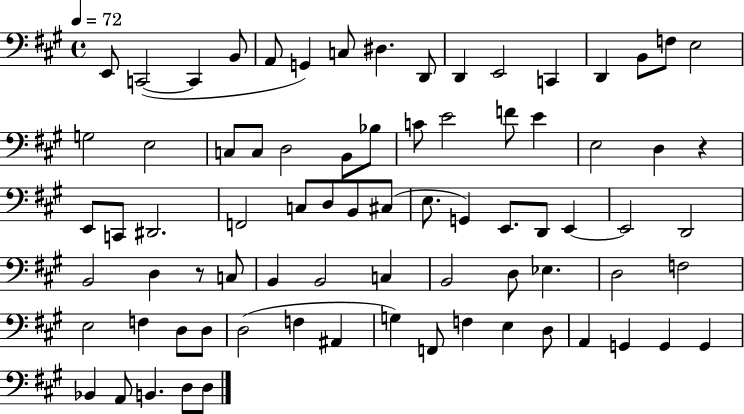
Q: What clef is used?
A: bass